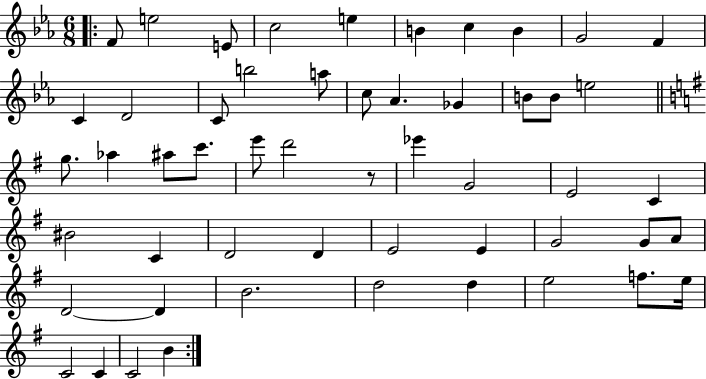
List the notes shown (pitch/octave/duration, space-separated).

F4/e E5/h E4/e C5/h E5/q B4/q C5/q B4/q G4/h F4/q C4/q D4/h C4/e B5/h A5/e C5/e Ab4/q. Gb4/q B4/e B4/e E5/h G5/e. Ab5/q A#5/e C6/e. E6/e D6/h R/e Eb6/q G4/h E4/h C4/q B#4/h C4/q D4/h D4/q E4/h E4/q G4/h G4/e A4/e D4/h D4/q B4/h. D5/h D5/q E5/h F5/e. E5/s C4/h C4/q C4/h B4/q